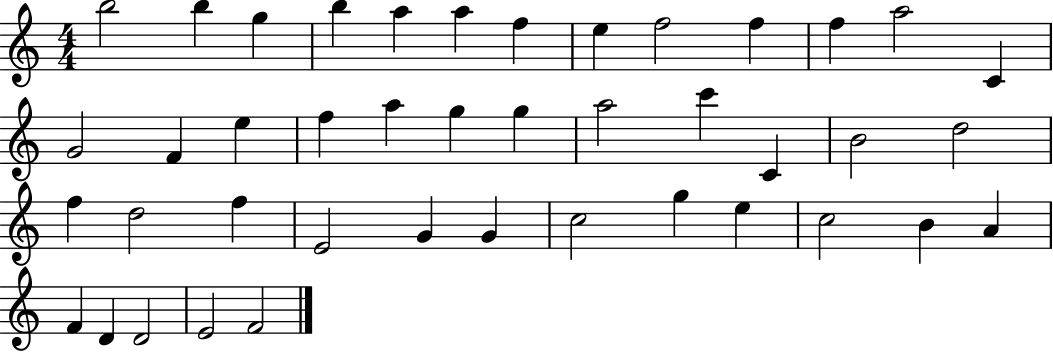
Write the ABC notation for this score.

X:1
T:
M:4/4
L:1/8
K:C
b4 b2 g2 | b2 a2 a2 f2 | e2 f4 f2 | f2 a4 C2 |
G4 F2 e2 | f2 a2 g2 g2 | a4 c'2 C2 | B4 d4 |
f2 d4 f2 | E4 G2 G2 | c4 g2 e2 | c4 B2 A2 |
F2 D2 D4 | E4 F4 |]